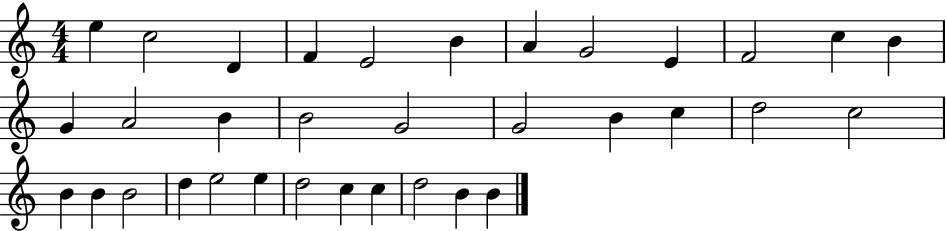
E5/q C5/h D4/q F4/q E4/h B4/q A4/q G4/h E4/q F4/h C5/q B4/q G4/q A4/h B4/q B4/h G4/h G4/h B4/q C5/q D5/h C5/h B4/q B4/q B4/h D5/q E5/h E5/q D5/h C5/q C5/q D5/h B4/q B4/q